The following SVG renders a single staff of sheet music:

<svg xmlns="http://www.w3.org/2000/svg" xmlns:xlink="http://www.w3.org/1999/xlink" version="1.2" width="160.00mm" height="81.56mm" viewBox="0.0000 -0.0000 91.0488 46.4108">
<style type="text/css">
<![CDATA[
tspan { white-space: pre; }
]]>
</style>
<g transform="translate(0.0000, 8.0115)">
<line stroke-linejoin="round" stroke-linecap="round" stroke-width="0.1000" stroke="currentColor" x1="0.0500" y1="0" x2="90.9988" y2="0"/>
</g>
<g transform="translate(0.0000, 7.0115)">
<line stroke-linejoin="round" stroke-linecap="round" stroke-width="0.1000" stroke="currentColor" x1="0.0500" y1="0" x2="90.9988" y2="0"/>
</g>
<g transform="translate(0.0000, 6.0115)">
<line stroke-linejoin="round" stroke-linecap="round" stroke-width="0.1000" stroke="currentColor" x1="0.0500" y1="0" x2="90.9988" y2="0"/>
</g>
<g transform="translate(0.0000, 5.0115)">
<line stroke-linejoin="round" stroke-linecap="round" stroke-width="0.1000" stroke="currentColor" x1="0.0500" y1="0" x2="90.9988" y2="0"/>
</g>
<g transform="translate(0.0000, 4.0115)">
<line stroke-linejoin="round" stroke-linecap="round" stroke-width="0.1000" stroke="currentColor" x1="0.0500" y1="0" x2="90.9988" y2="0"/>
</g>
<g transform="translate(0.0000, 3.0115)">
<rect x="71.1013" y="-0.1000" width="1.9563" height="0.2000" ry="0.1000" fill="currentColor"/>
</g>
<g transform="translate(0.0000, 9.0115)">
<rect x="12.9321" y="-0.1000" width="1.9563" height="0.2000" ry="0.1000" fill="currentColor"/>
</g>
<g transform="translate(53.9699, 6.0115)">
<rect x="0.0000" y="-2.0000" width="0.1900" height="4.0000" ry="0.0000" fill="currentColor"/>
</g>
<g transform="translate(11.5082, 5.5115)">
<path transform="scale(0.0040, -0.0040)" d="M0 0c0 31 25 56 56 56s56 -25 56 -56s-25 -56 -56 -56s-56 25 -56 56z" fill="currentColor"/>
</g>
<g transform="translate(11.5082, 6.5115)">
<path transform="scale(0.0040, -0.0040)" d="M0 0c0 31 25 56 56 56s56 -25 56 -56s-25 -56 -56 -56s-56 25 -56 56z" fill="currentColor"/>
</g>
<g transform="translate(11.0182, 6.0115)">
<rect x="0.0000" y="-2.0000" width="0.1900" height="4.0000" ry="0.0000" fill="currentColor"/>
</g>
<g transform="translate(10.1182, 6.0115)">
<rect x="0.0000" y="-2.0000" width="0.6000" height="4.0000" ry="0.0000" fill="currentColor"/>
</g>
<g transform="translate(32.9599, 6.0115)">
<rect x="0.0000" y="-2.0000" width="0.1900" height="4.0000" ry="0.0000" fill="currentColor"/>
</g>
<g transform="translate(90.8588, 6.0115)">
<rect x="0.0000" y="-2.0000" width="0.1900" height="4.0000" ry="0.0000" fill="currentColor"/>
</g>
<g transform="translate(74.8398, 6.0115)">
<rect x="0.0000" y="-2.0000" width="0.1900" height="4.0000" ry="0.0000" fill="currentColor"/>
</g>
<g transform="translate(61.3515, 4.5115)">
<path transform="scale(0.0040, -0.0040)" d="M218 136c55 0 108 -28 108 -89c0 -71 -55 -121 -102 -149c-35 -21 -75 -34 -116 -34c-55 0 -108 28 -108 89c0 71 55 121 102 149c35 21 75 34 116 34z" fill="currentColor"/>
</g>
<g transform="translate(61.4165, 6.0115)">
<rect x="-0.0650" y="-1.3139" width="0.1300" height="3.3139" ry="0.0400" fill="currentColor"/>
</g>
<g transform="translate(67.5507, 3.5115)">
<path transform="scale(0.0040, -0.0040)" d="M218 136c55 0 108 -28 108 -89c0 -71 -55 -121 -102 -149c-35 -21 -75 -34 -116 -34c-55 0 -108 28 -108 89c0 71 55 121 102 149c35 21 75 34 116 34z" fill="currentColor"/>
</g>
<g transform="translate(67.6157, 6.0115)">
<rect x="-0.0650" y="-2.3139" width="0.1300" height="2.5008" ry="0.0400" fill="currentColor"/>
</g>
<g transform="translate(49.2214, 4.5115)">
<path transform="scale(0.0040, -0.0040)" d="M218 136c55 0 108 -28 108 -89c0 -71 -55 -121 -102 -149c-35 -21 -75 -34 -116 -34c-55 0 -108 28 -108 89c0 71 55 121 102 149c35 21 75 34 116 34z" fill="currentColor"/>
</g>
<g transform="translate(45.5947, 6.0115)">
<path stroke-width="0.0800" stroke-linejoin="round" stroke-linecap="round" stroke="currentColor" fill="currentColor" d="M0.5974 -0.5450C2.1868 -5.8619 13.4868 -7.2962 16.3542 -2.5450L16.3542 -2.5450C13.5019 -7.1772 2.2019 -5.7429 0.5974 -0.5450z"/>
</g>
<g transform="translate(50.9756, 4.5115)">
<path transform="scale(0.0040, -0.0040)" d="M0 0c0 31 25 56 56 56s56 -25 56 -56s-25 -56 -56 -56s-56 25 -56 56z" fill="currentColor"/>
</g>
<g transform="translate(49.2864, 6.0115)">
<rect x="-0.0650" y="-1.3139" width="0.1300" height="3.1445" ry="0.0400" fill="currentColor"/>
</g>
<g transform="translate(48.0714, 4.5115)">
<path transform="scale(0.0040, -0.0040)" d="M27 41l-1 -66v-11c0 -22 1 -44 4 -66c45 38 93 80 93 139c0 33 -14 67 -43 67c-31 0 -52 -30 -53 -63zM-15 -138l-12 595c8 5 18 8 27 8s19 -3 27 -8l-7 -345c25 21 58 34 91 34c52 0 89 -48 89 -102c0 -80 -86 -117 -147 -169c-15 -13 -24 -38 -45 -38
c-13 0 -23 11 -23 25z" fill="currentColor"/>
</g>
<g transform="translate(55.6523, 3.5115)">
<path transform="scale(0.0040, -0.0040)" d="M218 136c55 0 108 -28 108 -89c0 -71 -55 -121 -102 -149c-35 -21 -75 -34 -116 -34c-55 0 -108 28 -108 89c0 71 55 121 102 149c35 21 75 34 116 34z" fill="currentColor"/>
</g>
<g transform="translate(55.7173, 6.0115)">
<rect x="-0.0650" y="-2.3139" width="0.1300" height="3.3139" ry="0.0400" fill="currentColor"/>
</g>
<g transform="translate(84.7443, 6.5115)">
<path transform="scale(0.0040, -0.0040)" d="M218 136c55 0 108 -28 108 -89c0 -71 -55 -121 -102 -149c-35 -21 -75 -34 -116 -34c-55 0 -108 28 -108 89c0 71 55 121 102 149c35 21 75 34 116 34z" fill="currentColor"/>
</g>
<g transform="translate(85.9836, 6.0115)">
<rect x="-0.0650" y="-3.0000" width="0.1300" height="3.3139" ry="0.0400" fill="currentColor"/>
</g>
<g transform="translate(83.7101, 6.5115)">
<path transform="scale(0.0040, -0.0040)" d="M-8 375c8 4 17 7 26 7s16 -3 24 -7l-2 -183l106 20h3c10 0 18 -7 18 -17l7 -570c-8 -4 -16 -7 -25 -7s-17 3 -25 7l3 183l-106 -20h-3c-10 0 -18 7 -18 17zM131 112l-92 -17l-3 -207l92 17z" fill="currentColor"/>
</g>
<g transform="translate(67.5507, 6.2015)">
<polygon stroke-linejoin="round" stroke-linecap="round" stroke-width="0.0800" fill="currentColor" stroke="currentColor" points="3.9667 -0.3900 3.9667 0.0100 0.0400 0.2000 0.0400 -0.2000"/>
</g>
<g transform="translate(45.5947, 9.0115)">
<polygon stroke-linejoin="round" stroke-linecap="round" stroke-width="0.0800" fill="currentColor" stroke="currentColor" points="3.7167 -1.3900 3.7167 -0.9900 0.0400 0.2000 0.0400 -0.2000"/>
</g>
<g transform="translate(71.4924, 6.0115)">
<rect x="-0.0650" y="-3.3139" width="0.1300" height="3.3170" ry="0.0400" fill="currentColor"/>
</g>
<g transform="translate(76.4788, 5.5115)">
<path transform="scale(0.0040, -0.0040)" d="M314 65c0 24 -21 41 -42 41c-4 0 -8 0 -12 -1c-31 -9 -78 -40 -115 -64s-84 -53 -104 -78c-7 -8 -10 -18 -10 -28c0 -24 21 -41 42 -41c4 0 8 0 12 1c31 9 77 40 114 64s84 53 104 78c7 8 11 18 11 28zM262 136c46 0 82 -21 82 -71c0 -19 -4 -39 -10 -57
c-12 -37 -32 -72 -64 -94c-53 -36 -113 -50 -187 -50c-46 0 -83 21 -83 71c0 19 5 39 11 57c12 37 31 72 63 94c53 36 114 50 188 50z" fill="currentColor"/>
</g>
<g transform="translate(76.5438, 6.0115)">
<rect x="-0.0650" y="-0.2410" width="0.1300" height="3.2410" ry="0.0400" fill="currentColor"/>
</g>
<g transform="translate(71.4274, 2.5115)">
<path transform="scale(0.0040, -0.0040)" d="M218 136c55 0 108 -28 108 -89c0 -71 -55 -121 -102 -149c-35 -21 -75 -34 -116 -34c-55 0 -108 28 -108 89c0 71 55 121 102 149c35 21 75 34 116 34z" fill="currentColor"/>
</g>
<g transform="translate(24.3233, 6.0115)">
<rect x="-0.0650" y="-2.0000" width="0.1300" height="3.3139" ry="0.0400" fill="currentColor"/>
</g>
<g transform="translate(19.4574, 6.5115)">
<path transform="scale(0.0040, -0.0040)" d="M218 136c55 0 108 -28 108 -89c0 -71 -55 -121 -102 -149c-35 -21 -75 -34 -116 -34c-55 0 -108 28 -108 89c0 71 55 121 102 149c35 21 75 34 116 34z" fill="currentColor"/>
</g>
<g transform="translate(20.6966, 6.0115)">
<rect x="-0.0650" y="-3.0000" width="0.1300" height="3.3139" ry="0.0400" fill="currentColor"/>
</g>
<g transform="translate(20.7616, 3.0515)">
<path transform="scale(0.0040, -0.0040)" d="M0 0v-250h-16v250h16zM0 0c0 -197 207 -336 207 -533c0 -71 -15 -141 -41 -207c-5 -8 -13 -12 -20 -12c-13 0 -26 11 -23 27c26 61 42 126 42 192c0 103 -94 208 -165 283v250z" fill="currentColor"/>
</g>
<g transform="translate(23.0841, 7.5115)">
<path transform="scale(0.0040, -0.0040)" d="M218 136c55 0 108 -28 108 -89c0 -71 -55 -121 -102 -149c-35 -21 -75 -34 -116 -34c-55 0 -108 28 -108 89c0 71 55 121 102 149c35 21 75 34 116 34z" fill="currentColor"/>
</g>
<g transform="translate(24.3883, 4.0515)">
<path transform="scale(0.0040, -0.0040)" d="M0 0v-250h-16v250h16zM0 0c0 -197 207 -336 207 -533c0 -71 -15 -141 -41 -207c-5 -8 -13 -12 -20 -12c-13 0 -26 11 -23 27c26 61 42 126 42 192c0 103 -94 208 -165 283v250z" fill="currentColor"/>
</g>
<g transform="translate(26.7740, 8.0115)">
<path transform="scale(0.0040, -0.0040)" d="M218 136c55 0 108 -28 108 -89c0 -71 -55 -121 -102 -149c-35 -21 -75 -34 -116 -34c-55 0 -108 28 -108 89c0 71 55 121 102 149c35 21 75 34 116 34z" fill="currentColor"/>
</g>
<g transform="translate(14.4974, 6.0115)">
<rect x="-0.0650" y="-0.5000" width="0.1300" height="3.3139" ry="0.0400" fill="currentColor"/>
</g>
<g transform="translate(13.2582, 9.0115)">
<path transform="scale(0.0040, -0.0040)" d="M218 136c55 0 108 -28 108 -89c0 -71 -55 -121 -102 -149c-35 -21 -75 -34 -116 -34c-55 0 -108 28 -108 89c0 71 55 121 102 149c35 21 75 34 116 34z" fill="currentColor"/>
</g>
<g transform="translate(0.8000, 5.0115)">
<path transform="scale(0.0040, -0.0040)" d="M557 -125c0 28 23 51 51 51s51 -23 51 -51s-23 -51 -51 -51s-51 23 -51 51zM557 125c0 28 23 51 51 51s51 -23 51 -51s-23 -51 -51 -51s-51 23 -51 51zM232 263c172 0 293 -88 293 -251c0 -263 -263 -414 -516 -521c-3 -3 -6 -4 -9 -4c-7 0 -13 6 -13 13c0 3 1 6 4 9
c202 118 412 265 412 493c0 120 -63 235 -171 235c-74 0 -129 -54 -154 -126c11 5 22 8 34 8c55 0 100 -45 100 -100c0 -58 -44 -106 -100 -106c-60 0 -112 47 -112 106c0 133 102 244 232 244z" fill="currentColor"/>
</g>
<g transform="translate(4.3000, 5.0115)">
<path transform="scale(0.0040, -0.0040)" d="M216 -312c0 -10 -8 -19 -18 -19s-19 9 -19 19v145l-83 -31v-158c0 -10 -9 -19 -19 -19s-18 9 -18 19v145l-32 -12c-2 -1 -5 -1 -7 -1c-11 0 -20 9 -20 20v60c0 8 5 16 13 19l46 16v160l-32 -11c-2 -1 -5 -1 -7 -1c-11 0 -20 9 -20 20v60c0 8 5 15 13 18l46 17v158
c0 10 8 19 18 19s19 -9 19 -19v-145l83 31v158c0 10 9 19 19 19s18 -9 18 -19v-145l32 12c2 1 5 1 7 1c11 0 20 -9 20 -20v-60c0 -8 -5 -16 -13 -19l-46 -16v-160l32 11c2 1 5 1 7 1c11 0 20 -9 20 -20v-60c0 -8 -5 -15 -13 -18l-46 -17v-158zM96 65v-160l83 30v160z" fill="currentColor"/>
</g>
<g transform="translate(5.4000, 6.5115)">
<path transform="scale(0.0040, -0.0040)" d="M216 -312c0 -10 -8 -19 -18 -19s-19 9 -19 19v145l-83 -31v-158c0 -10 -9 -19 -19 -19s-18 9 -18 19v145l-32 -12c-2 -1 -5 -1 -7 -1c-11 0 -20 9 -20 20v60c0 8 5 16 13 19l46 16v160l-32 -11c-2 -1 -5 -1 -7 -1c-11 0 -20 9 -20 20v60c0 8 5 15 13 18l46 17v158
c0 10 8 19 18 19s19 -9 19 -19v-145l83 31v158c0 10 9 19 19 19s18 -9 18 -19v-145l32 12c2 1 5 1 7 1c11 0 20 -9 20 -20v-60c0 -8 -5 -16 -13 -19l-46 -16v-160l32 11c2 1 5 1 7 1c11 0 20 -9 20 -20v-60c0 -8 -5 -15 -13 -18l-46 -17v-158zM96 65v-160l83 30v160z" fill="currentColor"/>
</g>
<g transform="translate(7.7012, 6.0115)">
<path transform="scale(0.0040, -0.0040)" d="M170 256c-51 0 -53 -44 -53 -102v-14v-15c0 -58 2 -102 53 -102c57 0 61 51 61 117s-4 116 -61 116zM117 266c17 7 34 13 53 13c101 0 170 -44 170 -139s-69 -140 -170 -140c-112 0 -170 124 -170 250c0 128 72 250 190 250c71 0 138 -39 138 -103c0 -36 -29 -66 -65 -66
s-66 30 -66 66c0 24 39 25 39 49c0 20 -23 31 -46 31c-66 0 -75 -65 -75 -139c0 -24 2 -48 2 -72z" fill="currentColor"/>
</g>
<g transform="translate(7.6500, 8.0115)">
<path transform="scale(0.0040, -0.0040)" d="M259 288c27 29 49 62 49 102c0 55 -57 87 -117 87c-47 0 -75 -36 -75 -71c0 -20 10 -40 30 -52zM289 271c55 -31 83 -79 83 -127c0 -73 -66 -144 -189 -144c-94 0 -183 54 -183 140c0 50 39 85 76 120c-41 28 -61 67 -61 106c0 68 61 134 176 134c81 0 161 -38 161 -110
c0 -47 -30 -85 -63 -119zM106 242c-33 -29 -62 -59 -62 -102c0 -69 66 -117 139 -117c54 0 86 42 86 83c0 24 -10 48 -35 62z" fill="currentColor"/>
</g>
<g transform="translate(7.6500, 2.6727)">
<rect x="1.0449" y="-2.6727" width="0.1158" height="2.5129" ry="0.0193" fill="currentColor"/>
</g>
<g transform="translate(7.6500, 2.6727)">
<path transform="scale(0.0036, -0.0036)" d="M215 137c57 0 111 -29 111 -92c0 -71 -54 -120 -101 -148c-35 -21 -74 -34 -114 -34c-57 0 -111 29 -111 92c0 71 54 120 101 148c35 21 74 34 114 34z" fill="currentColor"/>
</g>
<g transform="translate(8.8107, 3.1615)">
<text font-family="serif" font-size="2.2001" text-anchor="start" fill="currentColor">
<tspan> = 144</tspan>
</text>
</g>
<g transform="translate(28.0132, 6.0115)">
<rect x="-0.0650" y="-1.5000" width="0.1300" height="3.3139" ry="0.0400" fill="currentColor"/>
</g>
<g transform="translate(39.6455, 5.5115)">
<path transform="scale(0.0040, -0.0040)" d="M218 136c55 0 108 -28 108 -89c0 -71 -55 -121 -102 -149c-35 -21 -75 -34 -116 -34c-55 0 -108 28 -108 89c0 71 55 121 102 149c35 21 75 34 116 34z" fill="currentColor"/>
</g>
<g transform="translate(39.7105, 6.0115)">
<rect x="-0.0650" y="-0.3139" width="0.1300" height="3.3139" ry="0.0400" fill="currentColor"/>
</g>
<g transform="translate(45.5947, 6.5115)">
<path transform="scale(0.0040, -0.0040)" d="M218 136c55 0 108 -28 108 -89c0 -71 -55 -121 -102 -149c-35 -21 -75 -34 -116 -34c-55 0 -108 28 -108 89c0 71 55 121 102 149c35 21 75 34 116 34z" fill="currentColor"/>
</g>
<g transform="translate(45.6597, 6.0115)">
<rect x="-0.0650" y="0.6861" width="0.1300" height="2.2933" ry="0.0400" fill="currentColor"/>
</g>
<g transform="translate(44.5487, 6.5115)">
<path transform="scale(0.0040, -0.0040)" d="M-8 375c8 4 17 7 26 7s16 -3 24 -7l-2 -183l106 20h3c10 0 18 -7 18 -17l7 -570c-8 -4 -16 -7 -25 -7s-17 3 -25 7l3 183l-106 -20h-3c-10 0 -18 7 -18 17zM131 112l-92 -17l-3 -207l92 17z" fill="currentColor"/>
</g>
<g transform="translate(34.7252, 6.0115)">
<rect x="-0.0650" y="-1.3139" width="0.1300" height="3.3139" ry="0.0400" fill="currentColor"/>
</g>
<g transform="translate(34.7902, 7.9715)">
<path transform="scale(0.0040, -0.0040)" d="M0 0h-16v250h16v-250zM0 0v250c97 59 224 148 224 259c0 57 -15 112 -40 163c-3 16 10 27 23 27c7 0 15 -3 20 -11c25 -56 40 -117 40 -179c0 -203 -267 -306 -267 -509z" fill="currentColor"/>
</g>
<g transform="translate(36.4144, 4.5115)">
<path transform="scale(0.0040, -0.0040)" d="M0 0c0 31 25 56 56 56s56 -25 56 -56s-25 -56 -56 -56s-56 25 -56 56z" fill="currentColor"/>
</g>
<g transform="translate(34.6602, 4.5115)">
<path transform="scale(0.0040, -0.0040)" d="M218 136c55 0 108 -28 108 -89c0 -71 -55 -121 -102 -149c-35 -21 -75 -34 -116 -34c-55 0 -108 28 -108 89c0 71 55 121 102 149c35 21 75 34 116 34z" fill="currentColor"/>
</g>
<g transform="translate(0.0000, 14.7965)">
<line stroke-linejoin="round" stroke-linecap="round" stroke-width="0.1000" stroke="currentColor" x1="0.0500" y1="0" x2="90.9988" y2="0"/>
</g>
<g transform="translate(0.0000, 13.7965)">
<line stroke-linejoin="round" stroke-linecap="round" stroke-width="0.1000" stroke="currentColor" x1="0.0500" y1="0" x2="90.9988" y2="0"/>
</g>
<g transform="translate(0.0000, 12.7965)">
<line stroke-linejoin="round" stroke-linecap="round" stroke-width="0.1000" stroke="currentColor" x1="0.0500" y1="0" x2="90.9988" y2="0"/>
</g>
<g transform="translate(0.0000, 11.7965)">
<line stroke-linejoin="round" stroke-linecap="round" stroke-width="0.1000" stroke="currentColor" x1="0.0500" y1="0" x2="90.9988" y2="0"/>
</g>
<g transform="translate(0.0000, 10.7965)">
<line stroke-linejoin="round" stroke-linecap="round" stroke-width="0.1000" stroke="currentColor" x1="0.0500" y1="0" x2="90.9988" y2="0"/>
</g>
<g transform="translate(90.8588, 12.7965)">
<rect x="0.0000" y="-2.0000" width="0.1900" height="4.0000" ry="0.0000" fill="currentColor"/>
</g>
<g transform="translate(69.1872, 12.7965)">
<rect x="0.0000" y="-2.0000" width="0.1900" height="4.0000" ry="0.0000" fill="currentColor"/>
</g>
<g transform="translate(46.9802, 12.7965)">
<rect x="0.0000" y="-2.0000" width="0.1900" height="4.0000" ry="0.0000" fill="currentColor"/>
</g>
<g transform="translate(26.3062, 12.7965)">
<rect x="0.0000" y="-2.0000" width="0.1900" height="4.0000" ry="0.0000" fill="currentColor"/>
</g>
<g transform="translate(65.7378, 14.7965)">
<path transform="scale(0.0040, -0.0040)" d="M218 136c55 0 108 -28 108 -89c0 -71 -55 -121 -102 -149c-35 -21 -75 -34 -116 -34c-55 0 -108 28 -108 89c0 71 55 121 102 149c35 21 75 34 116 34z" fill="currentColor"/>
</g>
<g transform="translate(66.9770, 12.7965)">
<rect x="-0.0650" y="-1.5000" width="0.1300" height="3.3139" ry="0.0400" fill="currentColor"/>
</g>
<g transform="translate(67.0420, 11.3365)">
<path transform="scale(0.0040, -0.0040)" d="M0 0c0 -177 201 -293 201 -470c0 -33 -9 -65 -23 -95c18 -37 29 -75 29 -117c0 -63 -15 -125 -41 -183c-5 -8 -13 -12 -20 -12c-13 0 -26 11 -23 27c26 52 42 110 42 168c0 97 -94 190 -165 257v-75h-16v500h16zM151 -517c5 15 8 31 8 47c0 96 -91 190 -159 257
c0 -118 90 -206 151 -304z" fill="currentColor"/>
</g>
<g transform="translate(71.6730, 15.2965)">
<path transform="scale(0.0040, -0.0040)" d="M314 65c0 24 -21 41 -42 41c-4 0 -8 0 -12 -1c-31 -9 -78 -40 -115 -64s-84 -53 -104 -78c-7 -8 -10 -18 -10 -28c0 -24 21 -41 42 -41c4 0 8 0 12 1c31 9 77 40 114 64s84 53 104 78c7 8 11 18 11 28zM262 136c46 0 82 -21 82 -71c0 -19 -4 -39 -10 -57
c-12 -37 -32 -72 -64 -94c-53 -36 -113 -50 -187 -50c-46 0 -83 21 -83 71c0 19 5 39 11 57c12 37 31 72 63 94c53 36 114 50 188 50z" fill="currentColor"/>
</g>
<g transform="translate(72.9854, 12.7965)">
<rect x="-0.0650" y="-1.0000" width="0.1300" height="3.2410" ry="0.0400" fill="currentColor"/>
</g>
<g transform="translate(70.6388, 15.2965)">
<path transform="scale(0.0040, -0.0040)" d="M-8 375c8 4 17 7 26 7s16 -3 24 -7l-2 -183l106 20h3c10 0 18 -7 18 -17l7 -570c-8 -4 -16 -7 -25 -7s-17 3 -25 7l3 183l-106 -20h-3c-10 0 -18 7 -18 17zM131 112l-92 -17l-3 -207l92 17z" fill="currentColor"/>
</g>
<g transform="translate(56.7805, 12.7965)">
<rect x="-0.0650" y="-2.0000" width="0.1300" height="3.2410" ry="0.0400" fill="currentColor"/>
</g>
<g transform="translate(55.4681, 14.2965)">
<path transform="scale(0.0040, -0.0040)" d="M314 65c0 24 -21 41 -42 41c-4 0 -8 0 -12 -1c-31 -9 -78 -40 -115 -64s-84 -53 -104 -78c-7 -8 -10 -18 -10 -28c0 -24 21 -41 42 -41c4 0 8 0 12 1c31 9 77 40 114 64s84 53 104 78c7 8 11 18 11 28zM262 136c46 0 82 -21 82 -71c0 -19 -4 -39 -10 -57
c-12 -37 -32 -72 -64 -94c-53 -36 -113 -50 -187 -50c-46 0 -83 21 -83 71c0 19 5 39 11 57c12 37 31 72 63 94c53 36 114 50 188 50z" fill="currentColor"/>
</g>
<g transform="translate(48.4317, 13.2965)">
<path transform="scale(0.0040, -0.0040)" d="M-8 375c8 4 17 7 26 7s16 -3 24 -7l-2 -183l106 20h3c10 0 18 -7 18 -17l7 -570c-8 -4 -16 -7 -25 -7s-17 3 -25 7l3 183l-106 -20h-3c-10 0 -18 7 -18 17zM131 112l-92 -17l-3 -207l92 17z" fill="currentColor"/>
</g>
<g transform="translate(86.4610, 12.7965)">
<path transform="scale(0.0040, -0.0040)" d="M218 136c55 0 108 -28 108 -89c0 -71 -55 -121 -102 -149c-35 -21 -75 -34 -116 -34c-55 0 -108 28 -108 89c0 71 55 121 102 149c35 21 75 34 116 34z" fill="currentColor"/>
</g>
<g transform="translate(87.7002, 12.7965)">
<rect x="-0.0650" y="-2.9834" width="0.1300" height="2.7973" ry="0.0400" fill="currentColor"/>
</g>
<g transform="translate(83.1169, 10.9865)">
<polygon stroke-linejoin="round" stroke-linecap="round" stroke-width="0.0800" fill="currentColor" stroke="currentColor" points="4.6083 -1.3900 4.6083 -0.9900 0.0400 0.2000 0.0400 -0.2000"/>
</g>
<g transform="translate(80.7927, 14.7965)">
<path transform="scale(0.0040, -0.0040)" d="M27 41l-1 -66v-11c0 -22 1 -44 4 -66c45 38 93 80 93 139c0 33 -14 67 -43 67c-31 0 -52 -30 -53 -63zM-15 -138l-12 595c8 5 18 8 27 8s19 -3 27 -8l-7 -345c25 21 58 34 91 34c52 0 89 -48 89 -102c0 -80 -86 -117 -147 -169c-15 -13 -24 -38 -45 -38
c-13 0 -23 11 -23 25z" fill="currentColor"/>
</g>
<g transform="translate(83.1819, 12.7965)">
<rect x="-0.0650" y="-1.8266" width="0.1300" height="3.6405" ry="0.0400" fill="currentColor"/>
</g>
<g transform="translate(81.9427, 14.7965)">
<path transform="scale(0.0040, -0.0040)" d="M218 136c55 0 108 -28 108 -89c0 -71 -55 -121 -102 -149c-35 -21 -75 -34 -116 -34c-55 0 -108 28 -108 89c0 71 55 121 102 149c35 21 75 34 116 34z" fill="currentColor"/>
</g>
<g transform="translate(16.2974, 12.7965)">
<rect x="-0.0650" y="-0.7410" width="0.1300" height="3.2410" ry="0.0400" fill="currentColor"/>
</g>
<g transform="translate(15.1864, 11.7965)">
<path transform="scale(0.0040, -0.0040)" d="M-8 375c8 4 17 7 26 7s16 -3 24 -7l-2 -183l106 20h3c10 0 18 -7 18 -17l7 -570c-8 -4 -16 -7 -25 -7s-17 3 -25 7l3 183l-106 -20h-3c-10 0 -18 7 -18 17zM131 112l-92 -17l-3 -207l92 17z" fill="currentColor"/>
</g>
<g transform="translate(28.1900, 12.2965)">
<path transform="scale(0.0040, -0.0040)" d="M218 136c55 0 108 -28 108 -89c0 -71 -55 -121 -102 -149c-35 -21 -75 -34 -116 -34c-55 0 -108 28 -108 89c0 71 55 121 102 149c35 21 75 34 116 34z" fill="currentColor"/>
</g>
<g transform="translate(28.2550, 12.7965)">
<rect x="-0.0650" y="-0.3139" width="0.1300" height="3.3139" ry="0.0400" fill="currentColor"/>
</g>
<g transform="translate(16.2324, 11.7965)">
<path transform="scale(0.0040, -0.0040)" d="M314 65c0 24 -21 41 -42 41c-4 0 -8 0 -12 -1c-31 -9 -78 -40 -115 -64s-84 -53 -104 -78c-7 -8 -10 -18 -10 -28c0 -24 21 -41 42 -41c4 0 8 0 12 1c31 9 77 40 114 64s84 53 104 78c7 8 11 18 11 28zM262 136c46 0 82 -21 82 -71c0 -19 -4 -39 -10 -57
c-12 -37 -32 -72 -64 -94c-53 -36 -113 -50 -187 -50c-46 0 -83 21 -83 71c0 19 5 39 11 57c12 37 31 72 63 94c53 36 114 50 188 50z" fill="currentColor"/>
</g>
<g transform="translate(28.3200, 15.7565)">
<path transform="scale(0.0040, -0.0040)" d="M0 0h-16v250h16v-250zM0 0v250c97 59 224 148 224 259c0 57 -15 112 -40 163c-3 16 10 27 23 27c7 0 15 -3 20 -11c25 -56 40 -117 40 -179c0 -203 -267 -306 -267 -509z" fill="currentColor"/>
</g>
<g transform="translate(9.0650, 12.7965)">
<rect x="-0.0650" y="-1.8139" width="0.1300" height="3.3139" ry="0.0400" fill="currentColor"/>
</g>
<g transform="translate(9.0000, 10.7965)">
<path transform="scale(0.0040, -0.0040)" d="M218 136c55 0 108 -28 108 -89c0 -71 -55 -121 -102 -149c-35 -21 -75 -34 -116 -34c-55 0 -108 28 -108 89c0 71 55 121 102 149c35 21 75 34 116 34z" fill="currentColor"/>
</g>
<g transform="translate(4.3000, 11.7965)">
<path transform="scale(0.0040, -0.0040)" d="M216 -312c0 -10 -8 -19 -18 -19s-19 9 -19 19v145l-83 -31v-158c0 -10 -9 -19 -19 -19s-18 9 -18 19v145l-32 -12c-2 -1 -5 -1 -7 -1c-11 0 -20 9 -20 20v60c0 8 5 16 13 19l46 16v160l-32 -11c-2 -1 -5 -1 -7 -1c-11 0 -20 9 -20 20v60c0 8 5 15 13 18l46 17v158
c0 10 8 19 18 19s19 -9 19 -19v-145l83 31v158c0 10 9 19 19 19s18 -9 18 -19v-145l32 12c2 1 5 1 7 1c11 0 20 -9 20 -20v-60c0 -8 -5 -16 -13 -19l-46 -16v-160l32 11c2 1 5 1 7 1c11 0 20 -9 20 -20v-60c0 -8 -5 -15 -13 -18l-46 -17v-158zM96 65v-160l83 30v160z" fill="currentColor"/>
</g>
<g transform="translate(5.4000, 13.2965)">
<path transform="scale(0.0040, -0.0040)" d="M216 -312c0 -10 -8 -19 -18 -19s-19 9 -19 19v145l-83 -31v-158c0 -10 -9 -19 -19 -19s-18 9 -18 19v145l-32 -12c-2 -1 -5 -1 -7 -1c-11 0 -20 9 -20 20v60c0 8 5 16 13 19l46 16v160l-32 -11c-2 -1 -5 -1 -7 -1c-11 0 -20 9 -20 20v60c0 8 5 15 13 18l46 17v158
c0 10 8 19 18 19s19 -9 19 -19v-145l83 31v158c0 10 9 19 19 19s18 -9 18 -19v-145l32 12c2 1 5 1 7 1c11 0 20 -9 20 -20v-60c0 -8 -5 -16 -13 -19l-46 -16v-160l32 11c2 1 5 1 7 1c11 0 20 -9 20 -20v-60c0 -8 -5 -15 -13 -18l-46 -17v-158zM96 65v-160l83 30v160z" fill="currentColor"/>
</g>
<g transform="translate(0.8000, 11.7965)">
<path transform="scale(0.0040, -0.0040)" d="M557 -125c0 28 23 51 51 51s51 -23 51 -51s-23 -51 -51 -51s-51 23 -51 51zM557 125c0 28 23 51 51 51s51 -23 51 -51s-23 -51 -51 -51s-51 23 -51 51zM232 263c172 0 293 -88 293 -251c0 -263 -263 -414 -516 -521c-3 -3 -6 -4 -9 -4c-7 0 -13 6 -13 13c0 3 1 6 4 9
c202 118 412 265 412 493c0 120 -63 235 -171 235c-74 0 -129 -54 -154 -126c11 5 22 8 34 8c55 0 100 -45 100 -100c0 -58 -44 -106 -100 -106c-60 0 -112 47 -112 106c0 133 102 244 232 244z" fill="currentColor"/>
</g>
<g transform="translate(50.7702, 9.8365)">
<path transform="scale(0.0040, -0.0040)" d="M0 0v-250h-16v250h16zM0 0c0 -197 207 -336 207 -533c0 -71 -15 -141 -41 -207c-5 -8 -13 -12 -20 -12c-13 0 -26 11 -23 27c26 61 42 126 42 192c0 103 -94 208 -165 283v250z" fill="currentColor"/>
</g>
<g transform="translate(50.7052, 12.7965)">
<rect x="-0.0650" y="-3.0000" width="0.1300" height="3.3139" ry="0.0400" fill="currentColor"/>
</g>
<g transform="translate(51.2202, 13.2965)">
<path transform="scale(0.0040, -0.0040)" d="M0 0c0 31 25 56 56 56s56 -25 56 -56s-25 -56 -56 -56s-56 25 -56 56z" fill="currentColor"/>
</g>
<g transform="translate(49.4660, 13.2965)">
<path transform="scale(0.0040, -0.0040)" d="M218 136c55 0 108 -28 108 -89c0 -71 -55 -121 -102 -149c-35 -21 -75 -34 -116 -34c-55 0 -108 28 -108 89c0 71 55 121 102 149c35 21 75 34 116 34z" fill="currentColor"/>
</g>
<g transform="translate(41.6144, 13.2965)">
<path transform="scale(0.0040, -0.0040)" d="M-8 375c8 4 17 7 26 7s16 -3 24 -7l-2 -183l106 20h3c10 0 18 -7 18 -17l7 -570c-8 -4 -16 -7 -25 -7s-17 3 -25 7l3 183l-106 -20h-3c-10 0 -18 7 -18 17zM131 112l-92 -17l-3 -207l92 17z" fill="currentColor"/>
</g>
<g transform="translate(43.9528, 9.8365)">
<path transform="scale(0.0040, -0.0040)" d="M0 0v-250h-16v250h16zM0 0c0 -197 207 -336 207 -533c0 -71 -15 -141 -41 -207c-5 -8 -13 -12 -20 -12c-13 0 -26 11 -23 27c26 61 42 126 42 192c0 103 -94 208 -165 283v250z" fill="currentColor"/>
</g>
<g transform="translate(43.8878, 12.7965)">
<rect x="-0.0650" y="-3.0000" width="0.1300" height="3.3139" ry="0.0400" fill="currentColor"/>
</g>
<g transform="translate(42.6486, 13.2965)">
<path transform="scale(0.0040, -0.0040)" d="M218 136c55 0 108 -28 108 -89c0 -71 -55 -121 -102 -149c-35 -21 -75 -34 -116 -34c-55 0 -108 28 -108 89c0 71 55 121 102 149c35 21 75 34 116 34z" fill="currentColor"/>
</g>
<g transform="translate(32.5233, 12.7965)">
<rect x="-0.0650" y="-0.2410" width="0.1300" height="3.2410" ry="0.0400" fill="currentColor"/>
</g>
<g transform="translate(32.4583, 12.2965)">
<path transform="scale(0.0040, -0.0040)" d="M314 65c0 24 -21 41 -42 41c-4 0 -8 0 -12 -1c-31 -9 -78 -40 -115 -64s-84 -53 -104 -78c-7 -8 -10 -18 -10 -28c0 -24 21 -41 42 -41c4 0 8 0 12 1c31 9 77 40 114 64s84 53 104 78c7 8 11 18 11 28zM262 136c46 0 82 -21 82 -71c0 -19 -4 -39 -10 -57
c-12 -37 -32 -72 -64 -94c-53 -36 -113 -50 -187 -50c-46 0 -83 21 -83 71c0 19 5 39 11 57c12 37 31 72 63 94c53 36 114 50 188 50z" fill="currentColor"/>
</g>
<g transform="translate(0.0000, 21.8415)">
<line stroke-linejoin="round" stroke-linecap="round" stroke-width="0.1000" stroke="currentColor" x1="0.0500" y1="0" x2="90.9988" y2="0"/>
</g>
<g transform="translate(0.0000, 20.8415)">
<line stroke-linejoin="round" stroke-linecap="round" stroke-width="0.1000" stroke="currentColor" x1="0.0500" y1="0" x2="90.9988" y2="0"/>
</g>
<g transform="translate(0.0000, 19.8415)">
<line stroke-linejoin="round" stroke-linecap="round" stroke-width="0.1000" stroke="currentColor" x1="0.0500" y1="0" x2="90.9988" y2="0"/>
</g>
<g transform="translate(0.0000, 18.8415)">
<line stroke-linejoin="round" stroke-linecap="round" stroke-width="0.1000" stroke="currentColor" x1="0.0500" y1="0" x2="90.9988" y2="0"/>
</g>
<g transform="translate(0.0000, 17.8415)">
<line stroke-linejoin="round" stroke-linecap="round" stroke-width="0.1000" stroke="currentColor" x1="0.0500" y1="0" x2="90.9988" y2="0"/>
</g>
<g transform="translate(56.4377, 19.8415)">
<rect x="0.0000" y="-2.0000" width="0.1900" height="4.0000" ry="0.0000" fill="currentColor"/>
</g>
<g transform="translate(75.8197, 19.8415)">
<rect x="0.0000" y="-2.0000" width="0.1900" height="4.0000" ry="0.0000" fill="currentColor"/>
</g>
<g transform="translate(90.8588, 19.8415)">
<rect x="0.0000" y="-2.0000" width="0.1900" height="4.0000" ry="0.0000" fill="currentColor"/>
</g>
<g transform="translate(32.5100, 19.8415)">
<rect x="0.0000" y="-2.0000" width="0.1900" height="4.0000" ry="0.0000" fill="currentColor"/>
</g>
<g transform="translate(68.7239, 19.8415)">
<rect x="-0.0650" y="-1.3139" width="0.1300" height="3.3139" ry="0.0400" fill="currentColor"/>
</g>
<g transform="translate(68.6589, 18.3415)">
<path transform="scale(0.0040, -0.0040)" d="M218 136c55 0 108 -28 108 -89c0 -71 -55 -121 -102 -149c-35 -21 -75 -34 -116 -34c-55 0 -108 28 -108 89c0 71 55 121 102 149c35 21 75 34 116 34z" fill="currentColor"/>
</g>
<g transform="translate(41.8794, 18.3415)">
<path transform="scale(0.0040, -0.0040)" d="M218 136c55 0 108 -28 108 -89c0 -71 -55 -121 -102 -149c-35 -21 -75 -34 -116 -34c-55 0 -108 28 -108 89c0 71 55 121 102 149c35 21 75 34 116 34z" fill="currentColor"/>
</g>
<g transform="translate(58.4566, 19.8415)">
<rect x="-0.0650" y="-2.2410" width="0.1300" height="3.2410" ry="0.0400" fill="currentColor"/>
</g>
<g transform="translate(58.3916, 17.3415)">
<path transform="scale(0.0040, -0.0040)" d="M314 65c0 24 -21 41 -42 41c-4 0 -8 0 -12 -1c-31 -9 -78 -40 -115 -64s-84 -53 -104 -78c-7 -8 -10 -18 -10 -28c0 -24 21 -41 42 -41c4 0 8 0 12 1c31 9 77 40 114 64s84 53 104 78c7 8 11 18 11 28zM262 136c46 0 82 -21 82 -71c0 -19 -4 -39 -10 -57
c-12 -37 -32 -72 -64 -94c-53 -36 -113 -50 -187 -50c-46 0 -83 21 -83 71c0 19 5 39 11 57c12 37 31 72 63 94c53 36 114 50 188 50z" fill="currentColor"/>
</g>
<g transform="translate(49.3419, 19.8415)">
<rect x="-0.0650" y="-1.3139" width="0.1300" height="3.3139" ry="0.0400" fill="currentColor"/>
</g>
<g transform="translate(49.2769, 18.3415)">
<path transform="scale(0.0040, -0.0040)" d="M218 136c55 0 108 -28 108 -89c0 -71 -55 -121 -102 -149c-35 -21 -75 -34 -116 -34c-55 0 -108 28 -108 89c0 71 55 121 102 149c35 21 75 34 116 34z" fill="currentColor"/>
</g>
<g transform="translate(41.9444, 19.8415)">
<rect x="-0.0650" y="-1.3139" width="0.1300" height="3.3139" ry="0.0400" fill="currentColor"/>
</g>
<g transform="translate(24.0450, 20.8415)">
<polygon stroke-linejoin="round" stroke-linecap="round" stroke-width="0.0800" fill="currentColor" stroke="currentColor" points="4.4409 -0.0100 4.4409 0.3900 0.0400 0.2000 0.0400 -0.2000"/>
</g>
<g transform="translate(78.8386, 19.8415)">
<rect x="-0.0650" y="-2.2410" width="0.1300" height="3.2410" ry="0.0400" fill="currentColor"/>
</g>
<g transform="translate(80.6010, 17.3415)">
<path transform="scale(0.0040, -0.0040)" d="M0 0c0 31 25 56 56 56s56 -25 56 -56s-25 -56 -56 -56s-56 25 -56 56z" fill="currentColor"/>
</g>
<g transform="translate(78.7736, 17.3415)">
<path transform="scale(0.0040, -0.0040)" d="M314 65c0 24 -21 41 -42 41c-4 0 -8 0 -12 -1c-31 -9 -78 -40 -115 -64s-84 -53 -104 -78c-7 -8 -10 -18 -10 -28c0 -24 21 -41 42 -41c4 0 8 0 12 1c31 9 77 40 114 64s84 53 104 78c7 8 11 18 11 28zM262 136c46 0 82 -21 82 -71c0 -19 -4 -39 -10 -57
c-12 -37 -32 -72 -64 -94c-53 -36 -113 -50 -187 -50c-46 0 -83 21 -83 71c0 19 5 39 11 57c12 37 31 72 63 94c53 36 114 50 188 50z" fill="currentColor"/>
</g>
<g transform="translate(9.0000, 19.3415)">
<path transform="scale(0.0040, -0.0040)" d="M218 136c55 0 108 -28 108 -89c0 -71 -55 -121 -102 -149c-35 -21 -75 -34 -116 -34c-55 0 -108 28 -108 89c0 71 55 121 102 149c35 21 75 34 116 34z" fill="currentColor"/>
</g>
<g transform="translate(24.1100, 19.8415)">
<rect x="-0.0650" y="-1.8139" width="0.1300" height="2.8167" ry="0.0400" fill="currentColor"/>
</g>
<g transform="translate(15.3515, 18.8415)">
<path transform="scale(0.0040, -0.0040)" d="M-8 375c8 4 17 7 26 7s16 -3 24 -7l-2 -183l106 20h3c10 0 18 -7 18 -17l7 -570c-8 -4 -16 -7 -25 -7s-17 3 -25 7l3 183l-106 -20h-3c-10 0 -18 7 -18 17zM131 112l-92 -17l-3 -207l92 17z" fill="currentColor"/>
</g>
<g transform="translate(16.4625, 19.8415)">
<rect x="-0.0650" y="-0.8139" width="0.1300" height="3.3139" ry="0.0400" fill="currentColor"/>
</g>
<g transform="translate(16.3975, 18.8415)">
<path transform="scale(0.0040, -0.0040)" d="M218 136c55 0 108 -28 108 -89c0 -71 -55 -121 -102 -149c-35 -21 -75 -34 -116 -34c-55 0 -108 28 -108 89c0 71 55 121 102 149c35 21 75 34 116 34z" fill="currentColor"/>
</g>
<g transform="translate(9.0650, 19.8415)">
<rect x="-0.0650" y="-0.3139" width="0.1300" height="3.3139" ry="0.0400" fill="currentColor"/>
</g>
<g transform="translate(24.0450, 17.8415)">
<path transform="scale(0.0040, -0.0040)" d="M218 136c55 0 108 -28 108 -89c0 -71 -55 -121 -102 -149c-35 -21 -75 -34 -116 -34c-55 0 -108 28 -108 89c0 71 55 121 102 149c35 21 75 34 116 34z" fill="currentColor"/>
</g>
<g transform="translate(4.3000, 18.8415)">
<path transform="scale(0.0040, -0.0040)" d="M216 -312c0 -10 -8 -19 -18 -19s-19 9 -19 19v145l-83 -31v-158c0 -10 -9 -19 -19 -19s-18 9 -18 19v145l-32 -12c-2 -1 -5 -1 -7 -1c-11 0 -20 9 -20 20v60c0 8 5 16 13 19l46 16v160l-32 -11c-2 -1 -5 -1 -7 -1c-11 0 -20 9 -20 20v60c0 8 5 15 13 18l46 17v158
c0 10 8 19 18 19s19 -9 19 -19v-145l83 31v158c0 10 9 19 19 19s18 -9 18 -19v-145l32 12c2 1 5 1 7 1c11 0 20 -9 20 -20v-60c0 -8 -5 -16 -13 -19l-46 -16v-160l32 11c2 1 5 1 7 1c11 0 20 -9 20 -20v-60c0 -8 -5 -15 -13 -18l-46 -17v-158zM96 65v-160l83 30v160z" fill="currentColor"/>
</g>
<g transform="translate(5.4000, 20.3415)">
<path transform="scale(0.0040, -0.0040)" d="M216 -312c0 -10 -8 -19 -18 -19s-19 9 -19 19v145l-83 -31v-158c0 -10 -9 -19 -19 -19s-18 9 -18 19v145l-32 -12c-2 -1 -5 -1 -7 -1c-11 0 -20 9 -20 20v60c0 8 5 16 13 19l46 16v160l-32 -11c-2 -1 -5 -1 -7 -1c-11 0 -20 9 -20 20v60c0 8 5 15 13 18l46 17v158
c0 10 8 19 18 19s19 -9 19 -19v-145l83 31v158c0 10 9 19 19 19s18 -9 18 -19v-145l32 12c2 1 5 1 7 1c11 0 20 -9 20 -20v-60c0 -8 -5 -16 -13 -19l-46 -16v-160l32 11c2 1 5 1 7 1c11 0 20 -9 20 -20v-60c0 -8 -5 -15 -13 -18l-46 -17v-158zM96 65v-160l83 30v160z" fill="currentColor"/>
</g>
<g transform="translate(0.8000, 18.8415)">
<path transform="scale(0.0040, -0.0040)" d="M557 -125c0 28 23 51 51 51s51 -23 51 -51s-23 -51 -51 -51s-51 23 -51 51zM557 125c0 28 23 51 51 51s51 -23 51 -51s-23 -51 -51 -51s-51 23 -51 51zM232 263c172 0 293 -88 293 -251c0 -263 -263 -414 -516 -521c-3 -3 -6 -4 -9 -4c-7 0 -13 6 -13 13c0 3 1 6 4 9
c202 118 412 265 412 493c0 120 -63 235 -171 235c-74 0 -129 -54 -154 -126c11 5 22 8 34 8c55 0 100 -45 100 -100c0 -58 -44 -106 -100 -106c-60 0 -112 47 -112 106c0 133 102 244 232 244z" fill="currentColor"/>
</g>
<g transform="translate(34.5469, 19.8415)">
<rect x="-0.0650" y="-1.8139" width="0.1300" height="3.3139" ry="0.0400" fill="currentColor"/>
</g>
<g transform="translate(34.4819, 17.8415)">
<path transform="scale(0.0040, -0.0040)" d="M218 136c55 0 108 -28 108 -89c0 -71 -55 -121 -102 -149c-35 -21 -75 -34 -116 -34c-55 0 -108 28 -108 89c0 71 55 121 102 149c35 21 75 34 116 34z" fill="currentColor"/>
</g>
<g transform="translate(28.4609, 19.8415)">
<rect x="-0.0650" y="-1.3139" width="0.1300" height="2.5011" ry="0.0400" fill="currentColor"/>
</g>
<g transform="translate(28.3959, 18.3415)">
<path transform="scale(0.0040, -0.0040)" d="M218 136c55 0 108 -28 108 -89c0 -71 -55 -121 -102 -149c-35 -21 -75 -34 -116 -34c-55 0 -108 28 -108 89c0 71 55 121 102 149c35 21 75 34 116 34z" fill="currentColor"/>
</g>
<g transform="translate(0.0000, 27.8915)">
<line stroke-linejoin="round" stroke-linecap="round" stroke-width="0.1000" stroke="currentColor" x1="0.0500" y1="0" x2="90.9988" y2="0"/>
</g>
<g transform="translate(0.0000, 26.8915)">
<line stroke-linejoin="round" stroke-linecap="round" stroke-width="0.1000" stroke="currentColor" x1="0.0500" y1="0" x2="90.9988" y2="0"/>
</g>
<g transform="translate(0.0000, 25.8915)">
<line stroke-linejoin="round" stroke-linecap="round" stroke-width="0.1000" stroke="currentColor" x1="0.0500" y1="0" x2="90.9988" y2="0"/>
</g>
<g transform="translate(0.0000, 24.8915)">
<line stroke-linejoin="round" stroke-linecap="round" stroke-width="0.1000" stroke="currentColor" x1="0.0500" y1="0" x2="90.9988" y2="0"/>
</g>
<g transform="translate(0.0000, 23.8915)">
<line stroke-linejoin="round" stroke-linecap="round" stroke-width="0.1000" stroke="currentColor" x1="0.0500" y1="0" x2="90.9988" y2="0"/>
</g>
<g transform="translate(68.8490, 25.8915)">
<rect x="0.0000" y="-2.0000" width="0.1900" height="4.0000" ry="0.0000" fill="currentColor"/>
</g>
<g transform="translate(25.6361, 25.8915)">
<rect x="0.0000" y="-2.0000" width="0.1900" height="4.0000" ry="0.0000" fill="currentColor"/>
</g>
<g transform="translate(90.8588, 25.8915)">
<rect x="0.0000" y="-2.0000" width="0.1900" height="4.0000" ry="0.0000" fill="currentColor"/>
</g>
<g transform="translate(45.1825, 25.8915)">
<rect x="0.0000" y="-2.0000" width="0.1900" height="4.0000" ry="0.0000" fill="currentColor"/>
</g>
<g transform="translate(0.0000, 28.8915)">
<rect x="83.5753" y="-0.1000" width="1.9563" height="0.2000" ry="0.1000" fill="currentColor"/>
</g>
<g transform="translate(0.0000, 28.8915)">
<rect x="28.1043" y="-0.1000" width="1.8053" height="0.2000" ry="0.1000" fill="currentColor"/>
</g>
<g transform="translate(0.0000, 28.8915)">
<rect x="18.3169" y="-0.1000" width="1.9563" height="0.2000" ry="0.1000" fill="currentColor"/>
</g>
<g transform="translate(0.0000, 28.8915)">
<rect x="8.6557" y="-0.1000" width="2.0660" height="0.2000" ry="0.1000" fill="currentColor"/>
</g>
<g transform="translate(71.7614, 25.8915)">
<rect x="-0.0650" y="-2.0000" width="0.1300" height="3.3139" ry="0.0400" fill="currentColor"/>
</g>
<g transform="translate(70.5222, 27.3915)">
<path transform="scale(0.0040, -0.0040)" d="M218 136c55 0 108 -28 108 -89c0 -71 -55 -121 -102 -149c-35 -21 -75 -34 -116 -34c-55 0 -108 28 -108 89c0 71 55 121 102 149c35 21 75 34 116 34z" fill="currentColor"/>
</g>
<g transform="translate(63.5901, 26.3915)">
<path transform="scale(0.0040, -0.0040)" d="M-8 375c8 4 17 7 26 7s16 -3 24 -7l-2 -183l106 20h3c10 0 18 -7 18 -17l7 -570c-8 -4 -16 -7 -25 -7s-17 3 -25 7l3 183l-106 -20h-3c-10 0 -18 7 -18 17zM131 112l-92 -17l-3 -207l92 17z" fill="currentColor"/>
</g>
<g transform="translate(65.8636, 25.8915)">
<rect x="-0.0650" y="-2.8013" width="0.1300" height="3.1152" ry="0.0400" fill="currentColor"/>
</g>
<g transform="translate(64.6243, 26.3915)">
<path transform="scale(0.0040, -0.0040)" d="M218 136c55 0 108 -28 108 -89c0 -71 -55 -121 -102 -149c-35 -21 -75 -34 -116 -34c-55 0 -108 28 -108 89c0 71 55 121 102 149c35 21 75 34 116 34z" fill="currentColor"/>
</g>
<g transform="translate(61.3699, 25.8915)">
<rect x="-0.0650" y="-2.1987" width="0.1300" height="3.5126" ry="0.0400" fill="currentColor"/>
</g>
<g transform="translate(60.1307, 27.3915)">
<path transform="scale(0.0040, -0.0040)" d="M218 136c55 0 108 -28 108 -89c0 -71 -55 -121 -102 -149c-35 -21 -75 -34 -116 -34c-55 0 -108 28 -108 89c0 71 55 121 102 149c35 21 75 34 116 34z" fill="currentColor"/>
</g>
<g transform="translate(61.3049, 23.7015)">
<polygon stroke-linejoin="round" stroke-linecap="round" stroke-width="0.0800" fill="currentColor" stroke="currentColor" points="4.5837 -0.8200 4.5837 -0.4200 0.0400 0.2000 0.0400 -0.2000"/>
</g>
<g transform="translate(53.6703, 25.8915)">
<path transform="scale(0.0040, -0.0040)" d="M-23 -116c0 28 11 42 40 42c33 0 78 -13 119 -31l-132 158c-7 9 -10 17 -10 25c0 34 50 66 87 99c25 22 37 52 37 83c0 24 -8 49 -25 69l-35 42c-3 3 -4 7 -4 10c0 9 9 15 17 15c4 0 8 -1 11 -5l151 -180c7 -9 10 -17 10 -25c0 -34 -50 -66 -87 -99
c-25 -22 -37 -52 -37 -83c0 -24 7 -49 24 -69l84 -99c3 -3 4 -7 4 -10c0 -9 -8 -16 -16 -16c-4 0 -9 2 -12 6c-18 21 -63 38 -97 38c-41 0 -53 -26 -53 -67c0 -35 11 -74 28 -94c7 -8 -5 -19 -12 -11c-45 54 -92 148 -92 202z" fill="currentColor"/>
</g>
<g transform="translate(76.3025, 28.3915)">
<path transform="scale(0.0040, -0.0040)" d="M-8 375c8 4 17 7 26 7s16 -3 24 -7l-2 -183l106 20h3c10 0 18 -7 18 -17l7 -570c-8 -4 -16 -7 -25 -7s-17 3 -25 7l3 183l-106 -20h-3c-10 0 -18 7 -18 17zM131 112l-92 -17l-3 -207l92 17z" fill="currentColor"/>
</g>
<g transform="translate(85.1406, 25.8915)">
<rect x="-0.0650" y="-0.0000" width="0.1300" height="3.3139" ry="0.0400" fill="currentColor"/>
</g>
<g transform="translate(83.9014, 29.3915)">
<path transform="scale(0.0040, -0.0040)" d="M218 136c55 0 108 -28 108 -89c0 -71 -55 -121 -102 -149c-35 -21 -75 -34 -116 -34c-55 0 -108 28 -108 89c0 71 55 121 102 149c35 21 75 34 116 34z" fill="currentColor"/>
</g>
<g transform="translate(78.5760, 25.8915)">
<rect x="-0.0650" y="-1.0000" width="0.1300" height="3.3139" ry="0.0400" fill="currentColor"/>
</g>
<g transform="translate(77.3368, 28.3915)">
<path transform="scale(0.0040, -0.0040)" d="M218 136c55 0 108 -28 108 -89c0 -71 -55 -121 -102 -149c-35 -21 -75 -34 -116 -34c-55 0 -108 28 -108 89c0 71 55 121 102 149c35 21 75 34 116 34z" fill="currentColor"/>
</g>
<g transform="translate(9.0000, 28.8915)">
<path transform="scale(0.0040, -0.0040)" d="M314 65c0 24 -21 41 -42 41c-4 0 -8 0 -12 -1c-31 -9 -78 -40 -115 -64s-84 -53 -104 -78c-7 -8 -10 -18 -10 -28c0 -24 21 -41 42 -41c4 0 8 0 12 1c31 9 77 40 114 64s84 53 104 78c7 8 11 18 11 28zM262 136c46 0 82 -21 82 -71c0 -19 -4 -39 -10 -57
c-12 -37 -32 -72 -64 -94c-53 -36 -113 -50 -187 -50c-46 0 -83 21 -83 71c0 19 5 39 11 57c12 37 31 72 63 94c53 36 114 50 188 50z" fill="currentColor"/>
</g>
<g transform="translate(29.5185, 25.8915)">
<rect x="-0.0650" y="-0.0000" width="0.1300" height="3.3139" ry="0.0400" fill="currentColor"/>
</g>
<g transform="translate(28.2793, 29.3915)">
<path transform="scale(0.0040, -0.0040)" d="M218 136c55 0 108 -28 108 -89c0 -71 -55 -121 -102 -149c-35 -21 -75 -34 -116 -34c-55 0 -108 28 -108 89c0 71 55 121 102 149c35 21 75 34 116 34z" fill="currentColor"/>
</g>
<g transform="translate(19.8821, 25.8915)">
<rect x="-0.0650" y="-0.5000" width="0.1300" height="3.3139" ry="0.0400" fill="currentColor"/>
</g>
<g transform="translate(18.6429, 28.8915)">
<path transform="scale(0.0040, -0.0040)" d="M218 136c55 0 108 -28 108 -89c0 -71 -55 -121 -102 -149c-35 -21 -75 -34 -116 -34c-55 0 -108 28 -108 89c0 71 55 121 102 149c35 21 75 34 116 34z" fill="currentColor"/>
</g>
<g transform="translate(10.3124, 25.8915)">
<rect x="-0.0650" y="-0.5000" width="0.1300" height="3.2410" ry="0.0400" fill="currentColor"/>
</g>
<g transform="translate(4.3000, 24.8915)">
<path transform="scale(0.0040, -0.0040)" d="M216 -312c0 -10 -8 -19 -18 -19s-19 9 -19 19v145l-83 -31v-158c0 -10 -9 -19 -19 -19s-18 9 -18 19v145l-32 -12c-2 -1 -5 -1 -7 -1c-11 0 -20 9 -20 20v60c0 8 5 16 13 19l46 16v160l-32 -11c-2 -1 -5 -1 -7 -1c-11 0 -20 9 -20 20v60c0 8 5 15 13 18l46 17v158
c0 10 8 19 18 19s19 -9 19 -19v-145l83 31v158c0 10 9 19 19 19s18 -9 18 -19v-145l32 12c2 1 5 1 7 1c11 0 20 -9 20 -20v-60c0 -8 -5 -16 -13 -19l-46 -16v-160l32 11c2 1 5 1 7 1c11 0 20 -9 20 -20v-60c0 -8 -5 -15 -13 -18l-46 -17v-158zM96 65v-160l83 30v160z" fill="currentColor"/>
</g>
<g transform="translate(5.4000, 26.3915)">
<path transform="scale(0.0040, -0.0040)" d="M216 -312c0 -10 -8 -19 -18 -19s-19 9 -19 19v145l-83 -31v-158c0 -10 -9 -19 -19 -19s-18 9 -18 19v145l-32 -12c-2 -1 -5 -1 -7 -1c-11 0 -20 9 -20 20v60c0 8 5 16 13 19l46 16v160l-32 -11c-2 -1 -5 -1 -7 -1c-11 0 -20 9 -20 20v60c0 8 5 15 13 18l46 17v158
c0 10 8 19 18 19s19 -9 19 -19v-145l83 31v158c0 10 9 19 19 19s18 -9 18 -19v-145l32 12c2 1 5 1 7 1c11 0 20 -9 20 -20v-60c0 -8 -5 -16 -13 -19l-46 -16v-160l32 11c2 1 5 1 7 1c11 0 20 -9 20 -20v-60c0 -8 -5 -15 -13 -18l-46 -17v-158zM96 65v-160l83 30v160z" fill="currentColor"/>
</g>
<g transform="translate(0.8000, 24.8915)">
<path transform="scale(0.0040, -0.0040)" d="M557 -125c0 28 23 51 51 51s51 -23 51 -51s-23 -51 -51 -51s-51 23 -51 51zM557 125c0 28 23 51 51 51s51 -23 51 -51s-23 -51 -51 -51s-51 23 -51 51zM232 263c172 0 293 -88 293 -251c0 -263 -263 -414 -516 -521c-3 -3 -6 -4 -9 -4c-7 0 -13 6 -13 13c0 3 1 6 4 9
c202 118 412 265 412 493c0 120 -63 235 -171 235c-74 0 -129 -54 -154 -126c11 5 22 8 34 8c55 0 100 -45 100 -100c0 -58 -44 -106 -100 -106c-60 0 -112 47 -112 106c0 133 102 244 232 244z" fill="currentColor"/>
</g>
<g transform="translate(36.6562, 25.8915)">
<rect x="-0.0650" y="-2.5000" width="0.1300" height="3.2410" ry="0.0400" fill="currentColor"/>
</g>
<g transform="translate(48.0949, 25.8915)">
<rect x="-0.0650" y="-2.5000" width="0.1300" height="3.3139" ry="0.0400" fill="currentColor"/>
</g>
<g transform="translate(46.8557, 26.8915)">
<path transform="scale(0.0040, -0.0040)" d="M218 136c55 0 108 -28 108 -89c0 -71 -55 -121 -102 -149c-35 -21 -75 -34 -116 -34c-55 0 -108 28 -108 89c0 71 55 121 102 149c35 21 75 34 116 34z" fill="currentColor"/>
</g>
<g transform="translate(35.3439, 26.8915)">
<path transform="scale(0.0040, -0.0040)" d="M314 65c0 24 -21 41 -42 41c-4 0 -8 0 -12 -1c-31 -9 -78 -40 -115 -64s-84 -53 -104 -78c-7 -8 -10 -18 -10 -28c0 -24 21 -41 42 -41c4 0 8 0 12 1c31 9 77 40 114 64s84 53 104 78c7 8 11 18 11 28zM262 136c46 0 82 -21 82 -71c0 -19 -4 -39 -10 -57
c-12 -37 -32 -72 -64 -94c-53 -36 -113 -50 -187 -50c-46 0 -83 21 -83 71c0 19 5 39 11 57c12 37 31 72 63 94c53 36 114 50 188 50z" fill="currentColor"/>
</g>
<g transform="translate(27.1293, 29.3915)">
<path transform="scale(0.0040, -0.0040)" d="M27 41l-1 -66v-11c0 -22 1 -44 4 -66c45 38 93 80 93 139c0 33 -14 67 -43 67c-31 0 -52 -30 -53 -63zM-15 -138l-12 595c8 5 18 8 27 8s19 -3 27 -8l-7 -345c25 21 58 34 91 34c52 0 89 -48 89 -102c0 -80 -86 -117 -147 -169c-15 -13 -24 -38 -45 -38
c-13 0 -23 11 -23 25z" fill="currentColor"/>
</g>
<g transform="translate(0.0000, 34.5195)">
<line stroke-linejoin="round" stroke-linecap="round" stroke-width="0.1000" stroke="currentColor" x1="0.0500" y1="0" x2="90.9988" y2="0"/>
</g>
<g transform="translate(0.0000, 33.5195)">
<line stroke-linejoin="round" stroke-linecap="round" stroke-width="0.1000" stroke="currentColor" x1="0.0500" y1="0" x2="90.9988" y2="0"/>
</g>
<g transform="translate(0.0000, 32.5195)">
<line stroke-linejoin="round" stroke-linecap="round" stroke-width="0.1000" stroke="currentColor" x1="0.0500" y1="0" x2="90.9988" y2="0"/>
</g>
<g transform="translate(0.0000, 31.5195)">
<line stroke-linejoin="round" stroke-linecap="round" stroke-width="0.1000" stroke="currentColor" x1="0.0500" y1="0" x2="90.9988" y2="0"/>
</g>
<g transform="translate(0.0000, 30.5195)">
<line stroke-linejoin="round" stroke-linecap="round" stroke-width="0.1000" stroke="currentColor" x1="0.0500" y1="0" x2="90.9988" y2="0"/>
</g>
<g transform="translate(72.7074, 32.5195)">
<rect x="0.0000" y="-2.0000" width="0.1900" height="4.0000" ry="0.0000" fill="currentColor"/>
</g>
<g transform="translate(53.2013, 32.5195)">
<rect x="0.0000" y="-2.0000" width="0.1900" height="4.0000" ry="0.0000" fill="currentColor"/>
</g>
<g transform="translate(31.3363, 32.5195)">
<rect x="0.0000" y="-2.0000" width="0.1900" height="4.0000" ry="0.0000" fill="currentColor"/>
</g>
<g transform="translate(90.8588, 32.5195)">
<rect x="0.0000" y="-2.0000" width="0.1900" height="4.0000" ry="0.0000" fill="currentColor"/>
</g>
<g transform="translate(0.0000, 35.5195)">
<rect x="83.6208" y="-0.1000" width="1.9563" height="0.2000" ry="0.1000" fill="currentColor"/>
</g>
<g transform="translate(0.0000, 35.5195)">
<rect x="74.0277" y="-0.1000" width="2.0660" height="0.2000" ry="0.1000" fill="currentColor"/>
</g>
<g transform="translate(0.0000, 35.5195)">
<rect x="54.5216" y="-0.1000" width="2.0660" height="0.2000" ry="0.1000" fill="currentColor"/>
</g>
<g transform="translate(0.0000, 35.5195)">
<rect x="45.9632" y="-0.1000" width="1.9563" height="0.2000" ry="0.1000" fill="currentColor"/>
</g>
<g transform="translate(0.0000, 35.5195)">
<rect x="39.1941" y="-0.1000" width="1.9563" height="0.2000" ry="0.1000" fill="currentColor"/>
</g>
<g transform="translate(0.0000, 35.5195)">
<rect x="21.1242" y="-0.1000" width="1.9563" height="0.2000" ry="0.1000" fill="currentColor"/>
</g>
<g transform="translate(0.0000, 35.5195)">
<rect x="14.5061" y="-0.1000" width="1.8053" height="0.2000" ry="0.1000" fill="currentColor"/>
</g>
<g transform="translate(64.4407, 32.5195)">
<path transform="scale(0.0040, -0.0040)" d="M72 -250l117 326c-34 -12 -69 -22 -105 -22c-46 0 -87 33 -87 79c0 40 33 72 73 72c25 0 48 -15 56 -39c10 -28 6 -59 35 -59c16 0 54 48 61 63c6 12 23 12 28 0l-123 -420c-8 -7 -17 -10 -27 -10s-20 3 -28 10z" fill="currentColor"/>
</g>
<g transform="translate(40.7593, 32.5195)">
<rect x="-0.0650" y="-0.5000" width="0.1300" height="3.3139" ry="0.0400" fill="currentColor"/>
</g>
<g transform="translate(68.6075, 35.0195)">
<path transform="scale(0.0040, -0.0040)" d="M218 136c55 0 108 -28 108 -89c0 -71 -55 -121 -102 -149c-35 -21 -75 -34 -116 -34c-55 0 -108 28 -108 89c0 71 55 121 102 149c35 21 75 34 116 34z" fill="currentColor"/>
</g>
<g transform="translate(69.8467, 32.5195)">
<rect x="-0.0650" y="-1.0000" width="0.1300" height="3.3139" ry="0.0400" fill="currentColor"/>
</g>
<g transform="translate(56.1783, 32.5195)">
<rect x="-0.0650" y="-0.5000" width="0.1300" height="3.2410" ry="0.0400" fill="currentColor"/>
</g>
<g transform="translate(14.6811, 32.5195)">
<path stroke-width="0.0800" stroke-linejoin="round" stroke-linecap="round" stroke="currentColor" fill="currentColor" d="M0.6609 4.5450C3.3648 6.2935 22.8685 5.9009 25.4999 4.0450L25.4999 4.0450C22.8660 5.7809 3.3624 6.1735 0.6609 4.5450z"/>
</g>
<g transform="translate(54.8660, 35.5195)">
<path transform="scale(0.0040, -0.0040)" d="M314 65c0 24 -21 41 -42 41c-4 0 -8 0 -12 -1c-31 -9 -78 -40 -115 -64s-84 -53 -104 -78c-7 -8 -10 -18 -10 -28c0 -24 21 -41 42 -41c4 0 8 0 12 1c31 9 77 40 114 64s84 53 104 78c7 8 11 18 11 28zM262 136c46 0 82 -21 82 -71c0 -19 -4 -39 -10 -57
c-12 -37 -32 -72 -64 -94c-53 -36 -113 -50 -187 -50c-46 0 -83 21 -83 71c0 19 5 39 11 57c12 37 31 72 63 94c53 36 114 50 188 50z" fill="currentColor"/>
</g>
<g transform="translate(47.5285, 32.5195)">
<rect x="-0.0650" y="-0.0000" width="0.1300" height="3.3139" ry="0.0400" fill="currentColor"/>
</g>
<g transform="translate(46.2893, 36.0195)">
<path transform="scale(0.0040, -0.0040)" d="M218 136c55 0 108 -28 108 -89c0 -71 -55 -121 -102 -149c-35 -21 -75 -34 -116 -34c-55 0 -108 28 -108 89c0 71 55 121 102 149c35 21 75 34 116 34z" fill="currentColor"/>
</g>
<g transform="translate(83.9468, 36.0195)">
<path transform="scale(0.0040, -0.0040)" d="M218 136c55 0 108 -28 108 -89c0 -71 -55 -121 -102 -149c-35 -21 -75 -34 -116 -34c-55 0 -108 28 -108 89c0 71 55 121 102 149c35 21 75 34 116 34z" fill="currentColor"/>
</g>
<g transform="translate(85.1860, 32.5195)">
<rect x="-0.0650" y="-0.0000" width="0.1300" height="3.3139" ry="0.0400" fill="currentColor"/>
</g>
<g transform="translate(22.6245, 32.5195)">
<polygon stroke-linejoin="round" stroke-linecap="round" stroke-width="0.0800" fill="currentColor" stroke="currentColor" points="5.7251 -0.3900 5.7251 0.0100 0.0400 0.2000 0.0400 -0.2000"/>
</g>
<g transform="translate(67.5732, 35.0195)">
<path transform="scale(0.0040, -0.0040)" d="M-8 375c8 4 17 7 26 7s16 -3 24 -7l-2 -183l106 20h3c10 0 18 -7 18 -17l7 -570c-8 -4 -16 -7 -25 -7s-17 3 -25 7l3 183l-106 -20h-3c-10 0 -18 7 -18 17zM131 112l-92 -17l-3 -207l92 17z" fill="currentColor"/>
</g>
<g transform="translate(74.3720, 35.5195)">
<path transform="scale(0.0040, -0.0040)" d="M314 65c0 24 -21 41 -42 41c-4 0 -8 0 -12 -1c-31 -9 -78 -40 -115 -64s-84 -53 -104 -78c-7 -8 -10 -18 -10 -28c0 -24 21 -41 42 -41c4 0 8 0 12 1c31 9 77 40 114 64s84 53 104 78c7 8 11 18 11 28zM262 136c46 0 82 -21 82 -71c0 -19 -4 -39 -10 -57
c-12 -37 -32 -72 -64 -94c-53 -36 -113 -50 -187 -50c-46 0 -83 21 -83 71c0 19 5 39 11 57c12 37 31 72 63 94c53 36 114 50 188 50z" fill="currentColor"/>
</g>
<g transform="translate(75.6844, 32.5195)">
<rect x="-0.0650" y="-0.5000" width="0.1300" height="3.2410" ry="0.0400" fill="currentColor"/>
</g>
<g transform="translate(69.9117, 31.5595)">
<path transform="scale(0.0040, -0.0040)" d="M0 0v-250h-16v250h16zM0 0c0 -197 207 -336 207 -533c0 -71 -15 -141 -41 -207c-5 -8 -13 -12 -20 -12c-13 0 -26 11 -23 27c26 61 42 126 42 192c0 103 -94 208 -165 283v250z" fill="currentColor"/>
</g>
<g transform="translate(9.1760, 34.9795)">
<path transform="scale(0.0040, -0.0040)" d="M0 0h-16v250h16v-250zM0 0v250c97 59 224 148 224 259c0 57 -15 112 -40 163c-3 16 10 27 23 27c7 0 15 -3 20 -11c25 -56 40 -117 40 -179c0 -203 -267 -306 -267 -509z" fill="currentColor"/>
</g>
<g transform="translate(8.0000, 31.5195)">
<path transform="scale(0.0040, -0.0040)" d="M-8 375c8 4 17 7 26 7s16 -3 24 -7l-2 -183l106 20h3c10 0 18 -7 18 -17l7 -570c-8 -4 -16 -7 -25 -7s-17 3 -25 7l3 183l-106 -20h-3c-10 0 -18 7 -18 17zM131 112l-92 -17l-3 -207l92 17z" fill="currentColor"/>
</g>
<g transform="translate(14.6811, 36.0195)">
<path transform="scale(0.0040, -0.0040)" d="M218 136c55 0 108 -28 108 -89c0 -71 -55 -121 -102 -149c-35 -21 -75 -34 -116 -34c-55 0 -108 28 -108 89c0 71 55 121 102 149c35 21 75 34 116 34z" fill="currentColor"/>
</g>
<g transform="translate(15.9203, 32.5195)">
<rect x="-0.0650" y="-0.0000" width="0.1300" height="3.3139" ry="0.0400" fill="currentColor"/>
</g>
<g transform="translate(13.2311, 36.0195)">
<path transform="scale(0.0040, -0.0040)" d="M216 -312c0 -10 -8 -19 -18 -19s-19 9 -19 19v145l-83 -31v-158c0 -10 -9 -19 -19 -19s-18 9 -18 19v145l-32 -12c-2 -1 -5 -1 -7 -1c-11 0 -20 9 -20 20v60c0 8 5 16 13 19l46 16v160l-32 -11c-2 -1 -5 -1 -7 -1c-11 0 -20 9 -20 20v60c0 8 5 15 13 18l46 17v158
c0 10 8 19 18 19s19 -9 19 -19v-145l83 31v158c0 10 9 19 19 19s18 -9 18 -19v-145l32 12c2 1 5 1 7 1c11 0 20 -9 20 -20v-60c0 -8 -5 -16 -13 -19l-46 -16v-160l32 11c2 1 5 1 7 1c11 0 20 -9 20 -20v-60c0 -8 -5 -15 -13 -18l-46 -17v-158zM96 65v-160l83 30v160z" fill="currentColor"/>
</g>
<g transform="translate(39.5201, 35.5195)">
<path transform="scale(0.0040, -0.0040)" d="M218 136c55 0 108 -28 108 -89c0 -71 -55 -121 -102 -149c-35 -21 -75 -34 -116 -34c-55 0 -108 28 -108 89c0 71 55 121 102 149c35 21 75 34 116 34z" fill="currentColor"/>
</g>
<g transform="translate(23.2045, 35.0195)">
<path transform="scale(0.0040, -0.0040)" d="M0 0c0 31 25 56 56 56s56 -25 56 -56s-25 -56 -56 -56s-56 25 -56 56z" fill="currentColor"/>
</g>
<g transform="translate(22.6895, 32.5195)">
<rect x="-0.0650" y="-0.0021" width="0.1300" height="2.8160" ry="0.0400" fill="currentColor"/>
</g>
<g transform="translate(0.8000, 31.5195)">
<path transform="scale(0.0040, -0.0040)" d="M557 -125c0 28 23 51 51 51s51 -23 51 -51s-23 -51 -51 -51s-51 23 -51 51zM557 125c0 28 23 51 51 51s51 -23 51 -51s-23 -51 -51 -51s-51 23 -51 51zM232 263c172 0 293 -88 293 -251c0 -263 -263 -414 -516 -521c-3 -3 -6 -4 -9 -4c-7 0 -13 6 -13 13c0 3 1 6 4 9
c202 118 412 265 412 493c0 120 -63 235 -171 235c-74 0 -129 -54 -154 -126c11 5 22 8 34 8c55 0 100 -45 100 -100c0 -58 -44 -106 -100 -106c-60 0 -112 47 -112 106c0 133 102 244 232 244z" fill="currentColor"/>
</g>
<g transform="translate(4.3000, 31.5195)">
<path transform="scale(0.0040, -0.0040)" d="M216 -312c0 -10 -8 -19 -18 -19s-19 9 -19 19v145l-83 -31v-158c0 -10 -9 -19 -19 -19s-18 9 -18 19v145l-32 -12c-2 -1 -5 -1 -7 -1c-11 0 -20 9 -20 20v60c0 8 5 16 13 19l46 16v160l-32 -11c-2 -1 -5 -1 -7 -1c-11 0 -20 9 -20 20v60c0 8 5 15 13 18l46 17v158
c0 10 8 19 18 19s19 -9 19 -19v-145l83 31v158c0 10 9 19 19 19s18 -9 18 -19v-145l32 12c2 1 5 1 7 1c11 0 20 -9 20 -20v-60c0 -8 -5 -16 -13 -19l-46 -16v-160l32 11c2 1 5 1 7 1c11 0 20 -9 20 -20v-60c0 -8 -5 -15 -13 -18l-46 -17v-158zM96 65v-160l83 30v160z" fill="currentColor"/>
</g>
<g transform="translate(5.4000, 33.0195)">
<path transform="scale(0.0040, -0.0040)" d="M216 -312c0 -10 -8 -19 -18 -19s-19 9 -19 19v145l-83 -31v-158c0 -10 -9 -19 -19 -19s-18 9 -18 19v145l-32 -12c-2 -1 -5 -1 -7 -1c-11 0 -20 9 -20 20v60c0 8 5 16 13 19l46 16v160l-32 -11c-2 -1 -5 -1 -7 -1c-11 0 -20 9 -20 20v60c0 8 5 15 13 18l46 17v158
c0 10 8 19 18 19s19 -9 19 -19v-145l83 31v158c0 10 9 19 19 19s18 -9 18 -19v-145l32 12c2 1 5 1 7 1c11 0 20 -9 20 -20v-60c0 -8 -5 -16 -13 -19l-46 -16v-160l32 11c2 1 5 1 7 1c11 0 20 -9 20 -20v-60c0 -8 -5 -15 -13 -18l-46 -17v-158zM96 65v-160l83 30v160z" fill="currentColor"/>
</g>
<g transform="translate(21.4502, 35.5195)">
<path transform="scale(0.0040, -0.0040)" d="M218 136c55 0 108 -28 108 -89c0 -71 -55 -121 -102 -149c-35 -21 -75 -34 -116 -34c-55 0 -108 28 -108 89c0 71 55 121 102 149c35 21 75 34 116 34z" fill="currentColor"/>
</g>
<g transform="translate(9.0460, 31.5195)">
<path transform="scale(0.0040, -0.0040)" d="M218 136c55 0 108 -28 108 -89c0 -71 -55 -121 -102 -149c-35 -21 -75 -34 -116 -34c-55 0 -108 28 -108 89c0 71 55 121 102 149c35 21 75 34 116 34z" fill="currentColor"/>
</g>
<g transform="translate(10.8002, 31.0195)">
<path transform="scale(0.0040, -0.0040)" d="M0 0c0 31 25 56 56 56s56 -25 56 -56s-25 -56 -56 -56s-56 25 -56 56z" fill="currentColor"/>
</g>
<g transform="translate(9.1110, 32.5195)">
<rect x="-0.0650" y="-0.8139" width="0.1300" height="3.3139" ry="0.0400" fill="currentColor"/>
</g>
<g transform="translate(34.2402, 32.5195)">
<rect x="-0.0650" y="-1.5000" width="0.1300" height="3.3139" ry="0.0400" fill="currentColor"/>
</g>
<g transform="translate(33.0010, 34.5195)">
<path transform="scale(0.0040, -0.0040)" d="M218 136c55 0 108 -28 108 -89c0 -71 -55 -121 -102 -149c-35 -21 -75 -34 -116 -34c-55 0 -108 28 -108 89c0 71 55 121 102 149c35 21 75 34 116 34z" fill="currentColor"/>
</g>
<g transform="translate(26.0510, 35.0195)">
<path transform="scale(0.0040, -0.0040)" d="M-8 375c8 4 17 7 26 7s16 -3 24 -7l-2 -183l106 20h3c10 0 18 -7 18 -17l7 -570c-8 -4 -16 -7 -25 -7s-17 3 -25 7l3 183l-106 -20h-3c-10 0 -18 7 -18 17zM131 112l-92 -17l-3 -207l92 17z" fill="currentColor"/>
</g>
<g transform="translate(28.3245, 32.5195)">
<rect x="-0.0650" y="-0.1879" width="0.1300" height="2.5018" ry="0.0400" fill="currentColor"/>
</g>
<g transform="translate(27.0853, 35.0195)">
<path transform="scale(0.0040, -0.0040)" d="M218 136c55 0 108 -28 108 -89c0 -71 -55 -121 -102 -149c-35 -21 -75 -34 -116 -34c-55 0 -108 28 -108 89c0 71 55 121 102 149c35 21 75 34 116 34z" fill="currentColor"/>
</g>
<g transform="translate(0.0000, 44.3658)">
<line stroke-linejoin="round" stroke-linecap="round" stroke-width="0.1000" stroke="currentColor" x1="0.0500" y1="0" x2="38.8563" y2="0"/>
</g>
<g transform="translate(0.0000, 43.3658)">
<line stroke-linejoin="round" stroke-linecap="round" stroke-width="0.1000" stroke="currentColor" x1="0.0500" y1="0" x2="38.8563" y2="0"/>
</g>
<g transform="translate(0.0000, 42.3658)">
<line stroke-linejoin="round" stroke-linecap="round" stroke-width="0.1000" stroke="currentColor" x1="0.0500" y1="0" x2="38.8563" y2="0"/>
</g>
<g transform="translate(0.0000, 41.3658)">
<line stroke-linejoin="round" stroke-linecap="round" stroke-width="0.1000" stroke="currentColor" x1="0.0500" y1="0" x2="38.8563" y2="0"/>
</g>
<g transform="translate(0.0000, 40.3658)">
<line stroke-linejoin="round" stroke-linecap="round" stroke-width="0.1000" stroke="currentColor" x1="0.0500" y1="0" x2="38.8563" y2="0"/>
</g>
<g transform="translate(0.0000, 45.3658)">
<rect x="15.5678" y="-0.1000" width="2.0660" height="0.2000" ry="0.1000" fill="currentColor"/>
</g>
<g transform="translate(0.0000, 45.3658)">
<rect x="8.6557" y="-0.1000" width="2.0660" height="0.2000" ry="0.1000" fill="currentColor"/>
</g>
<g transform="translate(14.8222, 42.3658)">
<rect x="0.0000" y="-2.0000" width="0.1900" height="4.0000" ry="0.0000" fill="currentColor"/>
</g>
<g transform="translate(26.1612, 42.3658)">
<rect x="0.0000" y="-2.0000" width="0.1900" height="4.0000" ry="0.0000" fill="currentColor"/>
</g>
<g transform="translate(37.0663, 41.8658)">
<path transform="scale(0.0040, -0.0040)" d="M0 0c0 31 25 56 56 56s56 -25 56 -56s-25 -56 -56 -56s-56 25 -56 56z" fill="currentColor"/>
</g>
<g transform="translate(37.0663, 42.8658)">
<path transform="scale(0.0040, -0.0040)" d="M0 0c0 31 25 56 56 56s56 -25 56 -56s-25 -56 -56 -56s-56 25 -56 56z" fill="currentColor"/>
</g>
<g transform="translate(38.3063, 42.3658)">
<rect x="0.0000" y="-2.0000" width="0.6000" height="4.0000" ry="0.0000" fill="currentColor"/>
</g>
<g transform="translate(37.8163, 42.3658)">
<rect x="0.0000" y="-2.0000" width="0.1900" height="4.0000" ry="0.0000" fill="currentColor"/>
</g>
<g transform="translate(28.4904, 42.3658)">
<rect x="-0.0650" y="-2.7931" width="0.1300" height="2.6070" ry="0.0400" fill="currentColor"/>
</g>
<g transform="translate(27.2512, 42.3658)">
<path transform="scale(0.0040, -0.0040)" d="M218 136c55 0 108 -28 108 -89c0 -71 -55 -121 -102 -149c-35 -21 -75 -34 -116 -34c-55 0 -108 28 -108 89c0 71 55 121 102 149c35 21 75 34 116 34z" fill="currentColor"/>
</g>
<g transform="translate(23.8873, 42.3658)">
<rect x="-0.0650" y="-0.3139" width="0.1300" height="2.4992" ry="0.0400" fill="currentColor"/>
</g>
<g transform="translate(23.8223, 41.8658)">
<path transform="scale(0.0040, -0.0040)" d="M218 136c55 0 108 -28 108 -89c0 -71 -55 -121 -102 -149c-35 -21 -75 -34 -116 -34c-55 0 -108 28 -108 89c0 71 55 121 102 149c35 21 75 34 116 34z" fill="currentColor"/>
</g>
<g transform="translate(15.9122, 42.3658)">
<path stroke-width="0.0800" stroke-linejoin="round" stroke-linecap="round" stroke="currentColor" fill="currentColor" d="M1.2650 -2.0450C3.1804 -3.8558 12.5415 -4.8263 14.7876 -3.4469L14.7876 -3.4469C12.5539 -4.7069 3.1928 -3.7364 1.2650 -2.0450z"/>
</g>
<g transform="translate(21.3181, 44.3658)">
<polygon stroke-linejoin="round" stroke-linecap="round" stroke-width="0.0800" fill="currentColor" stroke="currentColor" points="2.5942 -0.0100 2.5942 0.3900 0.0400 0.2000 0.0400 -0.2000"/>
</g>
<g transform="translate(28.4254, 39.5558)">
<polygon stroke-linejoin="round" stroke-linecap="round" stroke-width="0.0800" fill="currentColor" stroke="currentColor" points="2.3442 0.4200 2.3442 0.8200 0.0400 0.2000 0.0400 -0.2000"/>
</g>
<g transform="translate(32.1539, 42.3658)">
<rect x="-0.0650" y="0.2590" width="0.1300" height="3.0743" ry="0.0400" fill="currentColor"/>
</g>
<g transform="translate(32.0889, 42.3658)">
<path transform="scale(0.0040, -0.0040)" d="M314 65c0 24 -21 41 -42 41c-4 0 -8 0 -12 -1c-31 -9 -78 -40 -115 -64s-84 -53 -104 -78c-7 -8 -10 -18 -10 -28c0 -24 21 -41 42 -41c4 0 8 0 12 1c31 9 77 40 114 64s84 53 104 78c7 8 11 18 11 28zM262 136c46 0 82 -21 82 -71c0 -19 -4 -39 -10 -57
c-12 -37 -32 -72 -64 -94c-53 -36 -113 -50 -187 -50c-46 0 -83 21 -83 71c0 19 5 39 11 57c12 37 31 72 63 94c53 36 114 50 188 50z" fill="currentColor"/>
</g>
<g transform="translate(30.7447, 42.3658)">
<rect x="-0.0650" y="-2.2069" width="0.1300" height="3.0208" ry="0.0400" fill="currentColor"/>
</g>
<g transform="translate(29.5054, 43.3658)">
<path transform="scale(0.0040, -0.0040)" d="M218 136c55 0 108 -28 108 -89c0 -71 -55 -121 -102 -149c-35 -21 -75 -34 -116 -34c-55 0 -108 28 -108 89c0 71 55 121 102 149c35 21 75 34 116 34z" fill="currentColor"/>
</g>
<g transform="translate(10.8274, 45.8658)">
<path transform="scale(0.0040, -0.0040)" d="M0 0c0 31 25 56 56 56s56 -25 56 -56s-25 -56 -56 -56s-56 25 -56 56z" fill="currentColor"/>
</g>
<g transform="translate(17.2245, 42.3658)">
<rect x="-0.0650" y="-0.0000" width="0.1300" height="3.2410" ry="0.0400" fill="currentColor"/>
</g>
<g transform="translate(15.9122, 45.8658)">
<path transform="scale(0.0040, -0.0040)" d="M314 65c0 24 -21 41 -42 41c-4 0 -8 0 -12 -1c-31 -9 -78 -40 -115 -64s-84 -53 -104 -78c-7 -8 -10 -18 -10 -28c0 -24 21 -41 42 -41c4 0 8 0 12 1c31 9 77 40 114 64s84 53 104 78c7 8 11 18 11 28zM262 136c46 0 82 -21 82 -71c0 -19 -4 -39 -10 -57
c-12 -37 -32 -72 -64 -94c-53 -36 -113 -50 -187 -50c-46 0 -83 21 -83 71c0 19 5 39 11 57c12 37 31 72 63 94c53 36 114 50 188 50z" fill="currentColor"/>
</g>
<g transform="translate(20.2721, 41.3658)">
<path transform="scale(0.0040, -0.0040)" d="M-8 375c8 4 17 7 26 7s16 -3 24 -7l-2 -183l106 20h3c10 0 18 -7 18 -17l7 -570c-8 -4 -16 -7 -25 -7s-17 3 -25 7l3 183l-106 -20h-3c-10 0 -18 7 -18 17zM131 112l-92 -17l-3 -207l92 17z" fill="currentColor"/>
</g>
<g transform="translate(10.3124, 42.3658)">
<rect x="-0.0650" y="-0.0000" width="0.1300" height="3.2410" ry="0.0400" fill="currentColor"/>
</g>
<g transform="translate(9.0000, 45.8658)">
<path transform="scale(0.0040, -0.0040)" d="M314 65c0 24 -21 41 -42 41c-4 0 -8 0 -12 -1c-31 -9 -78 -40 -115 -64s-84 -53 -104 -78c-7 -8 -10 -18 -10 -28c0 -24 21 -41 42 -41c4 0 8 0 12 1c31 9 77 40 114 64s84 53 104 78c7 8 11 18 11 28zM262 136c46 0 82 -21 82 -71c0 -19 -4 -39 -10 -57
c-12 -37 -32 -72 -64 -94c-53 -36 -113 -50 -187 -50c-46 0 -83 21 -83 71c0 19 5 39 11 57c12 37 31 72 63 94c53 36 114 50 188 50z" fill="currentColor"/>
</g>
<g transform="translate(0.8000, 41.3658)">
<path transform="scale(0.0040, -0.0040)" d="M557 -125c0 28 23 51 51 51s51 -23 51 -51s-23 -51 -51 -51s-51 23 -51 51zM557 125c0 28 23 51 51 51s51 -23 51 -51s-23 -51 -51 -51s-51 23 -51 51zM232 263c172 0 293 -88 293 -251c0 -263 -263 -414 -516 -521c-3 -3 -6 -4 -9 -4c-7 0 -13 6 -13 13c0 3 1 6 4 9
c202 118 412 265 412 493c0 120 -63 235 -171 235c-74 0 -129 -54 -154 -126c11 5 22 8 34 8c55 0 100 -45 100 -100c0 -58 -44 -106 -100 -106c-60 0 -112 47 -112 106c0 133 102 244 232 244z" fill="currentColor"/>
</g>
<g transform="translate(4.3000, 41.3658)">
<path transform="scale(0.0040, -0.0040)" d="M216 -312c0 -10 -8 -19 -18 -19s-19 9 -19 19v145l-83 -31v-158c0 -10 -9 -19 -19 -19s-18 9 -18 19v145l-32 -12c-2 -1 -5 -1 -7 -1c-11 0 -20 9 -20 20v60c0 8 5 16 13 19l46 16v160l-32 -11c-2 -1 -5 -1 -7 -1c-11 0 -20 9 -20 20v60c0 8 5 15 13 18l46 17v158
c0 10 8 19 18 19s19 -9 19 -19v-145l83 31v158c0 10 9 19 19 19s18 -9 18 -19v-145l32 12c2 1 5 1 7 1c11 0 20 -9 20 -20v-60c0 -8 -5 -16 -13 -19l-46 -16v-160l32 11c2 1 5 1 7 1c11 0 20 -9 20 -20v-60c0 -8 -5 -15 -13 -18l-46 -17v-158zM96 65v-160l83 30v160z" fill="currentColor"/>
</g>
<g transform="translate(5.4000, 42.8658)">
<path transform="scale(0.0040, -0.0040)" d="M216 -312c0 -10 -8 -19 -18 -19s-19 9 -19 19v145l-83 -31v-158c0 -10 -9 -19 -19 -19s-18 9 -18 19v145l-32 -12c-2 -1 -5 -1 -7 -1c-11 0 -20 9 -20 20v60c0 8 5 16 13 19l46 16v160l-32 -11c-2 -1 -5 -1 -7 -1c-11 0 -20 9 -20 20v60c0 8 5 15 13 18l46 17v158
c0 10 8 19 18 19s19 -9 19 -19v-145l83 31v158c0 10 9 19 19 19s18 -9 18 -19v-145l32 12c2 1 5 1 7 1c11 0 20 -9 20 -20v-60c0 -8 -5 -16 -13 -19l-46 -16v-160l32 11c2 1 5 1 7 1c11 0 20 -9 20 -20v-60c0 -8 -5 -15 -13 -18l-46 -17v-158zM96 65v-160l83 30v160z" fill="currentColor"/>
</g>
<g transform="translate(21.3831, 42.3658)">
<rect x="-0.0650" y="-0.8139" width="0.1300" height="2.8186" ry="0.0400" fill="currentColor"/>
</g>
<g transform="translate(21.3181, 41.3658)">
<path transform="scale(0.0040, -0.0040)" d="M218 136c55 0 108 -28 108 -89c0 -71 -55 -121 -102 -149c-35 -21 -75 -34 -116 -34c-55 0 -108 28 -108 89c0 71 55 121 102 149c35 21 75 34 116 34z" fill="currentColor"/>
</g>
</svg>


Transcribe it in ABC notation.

X:1
T:
M:6/8
L:1/8
Q:1/4=144
K:D clef=bass
|: E,,2 C, A,, G,,2 | G,3/2 E,2 (=C, _G,3/2 | B,2 G,2) B, D | E,4 =C,2 |
A,2 =F,4 | E, E,4 =C, | =C,3/2 A,,4 G,,/2 | =F,,4 _G,, D, |
E,2 =F,2 A, G, | A,2 G,2 G,2 | B,4 G,2 | B,6 |
E,,4 E,,2 | _D,,2 B,,4 | B,,2 z2 A,, =C, | A,,2 =F,,2 D,,2 |
=F,3/2 (^D,,2 E,,3/2 =F,, | G,,2 E,,2) D,,2 | E,,4 z =F,, | E,,4 D,,2 |
D,,6 | (D,,4 =F, E, | D, B,,) D,4 :|